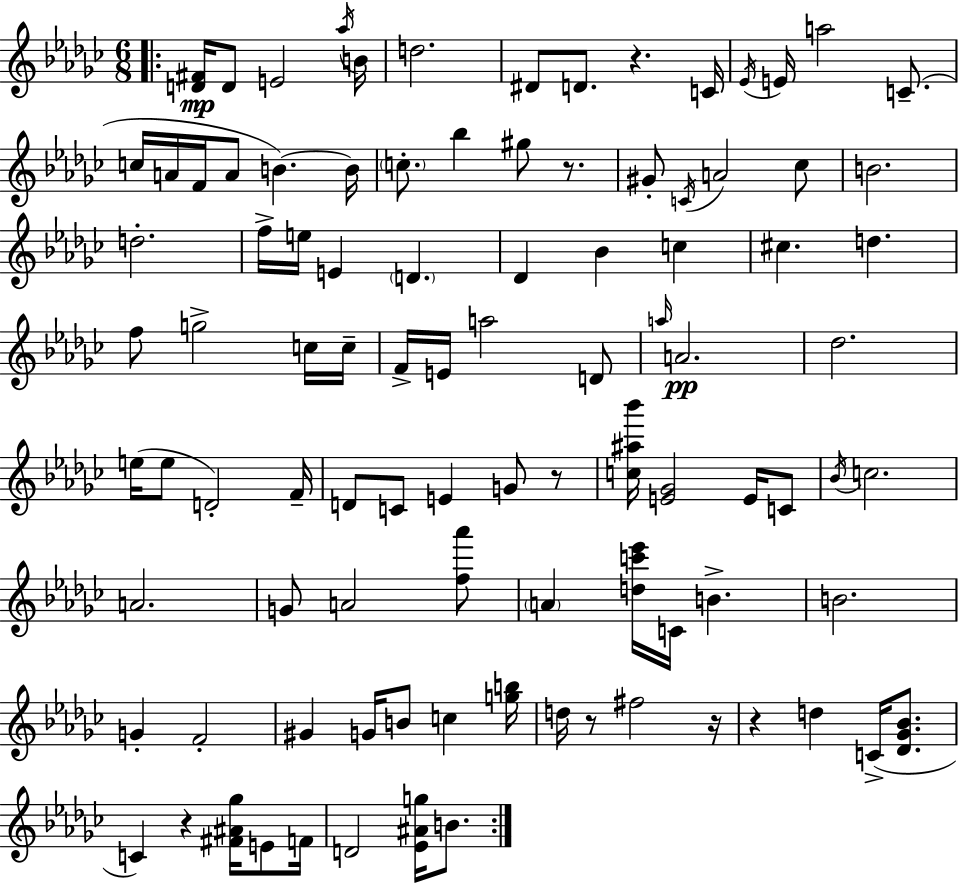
X:1
T:
M:6/8
L:1/8
K:Ebm
|: !mp![=D^F]/2 =D =E4 {/a/2} =B/2 | =d6 | ^D =D3/2 z3 =C/2 | {/E/2} =E/2 =a4 (!tenuto!=C3/2 |
=c/2 =A/2 F/2 =A =B3-) =B/2 | .=c3/2 b2 ^g z3/2 | .^G {/=C/2} =A4 _c | =B6 |
.=d6 | !accent!f/2 =e/2 =E2 =D3 | D2 B2 =c2 | ^c3 =d3 |
f !accent!=g4 =c/2 !tenuto!=c/2 | !accent!F/2 =E/2 =a4 =D | {=a/2} !pp!=A6 | d6 |
(=e/2 =e .=D4) !tenuto!F/2 | =D =C =E2 =G z | [=c^ab']/2 [=EG]4 =E/2 =C | {/B/2} =c6 |
=A6 | =G =A4 [f_a'] | =A2 [=d=c'e']/2 =C/2 !accent!=B3 | =B6 |
.=G2 .F4 | ^G2 =G/2 =B =c2 [=g=b]/2 | =d/2 z ^f4 z/2 | z2 =d2 (!accent!=C/2 [_DGB]3/2 |
=C2) z2 [^F^Ag]/2 =E =F/2 | =D4 [E^A=g]/2 =B3/2 :|